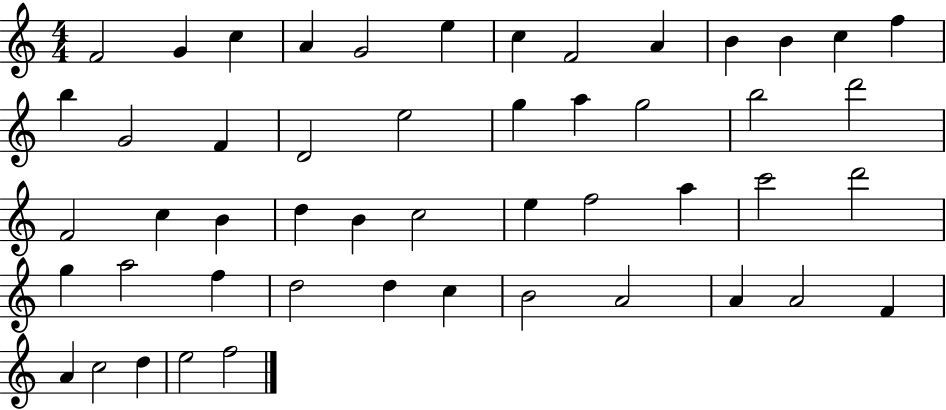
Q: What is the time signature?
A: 4/4